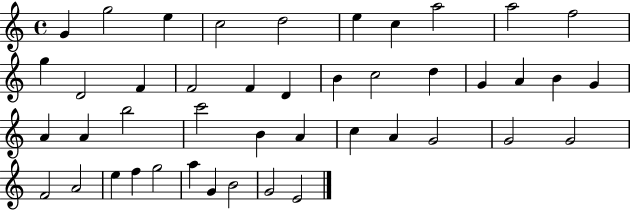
X:1
T:
M:C
L:1/8
K:C
G2 g4 e2 | c4 d4 | e2 c2 a4 | a4 f4 |
g2 D4 F2 | F4 F2 D2 | B2 c4 d2 | G2 A2 B2 G2 |
A2 A2 b4 | c'4 B2 A2 | c2 A2 G4 | G4 G4 |
F4 A4 | e2 f2 g4 | a2 G2 B4 | G4 E4 |]